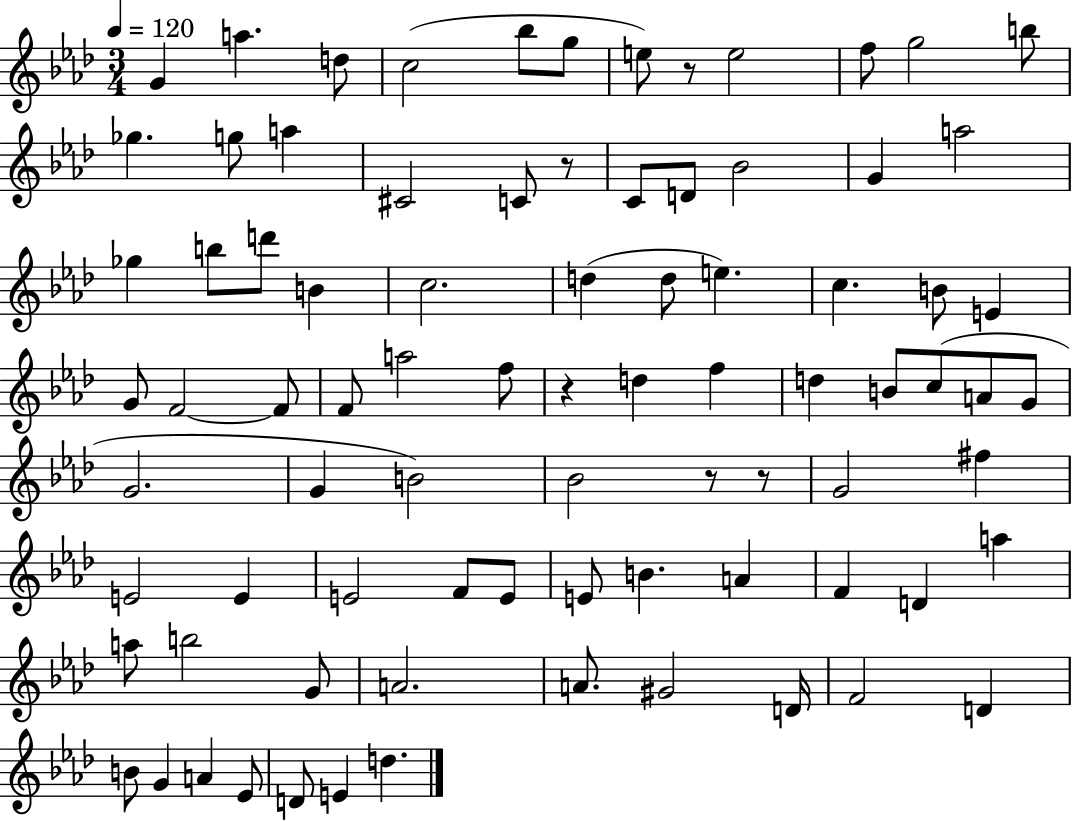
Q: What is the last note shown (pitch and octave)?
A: D5